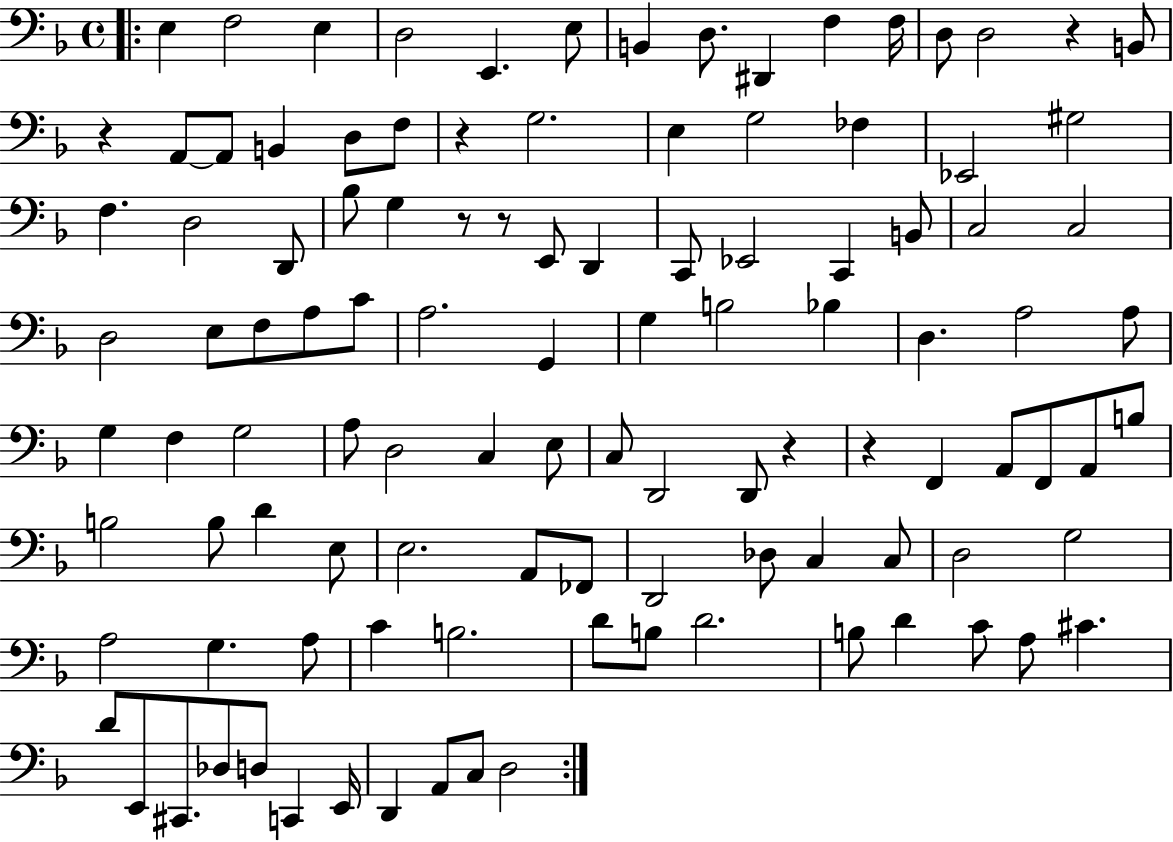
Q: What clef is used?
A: bass